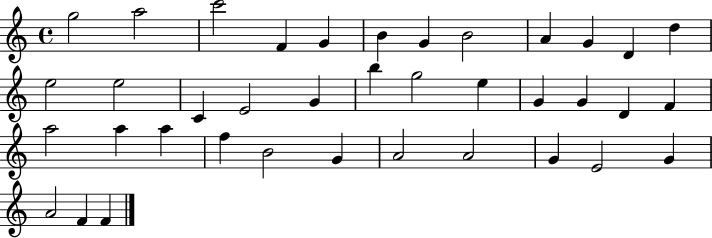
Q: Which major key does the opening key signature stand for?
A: C major